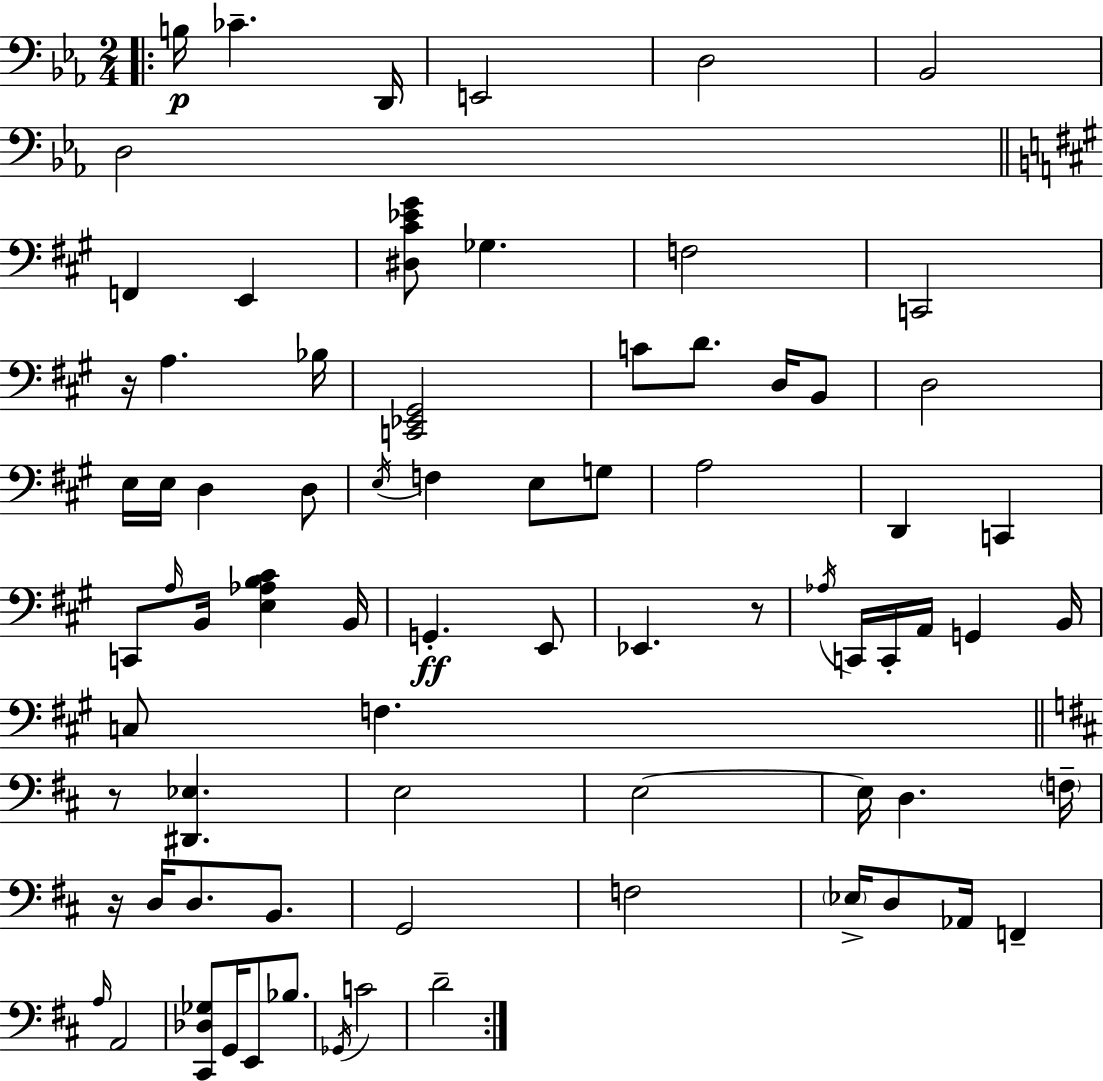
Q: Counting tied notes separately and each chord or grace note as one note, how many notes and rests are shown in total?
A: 76